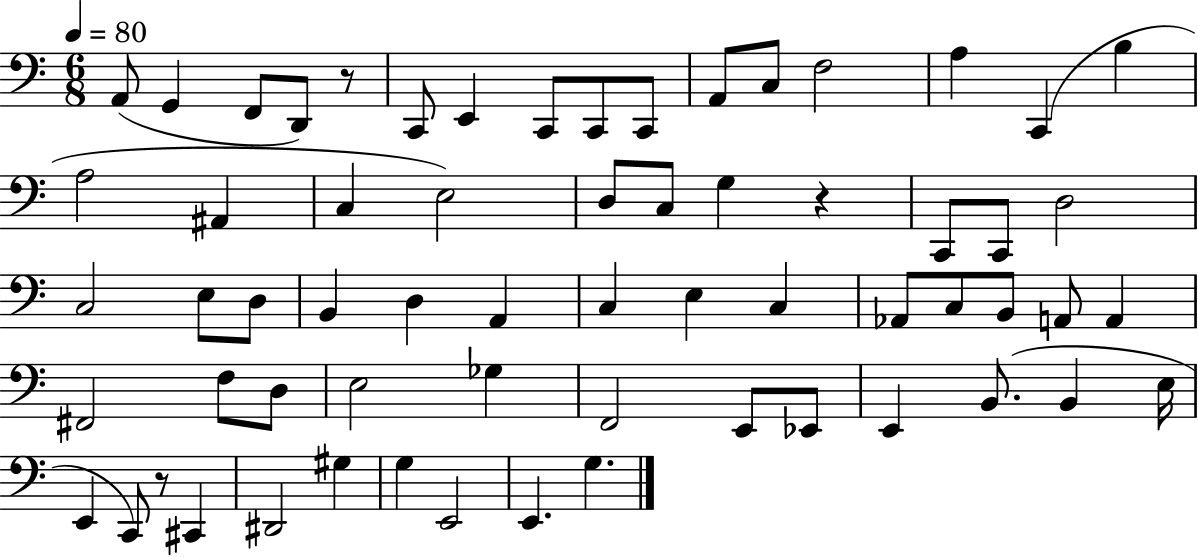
{
  \clef bass
  \numericTimeSignature
  \time 6/8
  \key c \major
  \tempo 4 = 80
  a,8( g,4 f,8 d,8) r8 | c,8 e,4 c,8 c,8 c,8 | a,8 c8 f2 | a4 c,4( b4 | \break a2 ais,4 | c4 e2) | d8 c8 g4 r4 | c,8 c,8 d2 | \break c2 e8 d8 | b,4 d4 a,4 | c4 e4 c4 | aes,8 c8 b,8 a,8 a,4 | \break fis,2 f8 d8 | e2 ges4 | f,2 e,8 ees,8 | e,4 b,8.( b,4 e16 | \break e,4 c,8) r8 cis,4 | dis,2 gis4 | g4 e,2 | e,4. g4. | \break \bar "|."
}